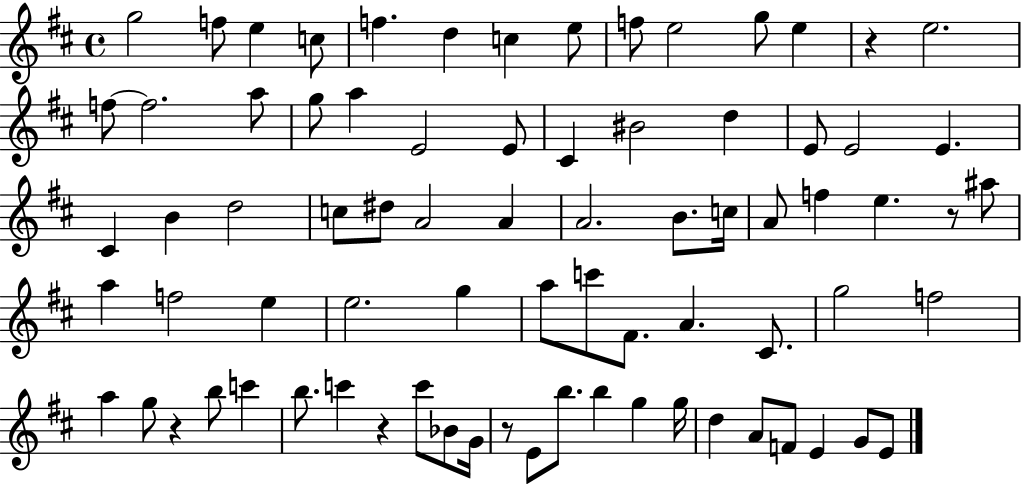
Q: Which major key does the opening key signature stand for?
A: D major